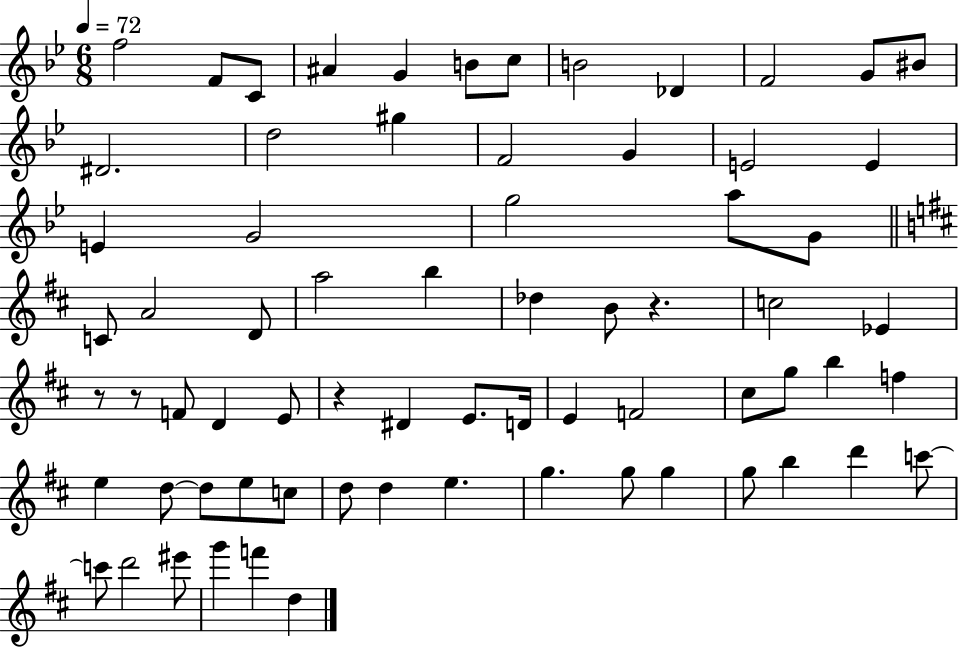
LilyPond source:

{
  \clef treble
  \numericTimeSignature
  \time 6/8
  \key bes \major
  \tempo 4 = 72
  f''2 f'8 c'8 | ais'4 g'4 b'8 c''8 | b'2 des'4 | f'2 g'8 bis'8 | \break dis'2. | d''2 gis''4 | f'2 g'4 | e'2 e'4 | \break e'4 g'2 | g''2 a''8 g'8 | \bar "||" \break \key d \major c'8 a'2 d'8 | a''2 b''4 | des''4 b'8 r4. | c''2 ees'4 | \break r8 r8 f'8 d'4 e'8 | r4 dis'4 e'8. d'16 | e'4 f'2 | cis''8 g''8 b''4 f''4 | \break e''4 d''8~ d''8 e''8 c''8 | d''8 d''4 e''4. | g''4. g''8 g''4 | g''8 b''4 d'''4 c'''8~ | \break c'''8 d'''2 eis'''8 | g'''4 f'''4 d''4 | \bar "|."
}